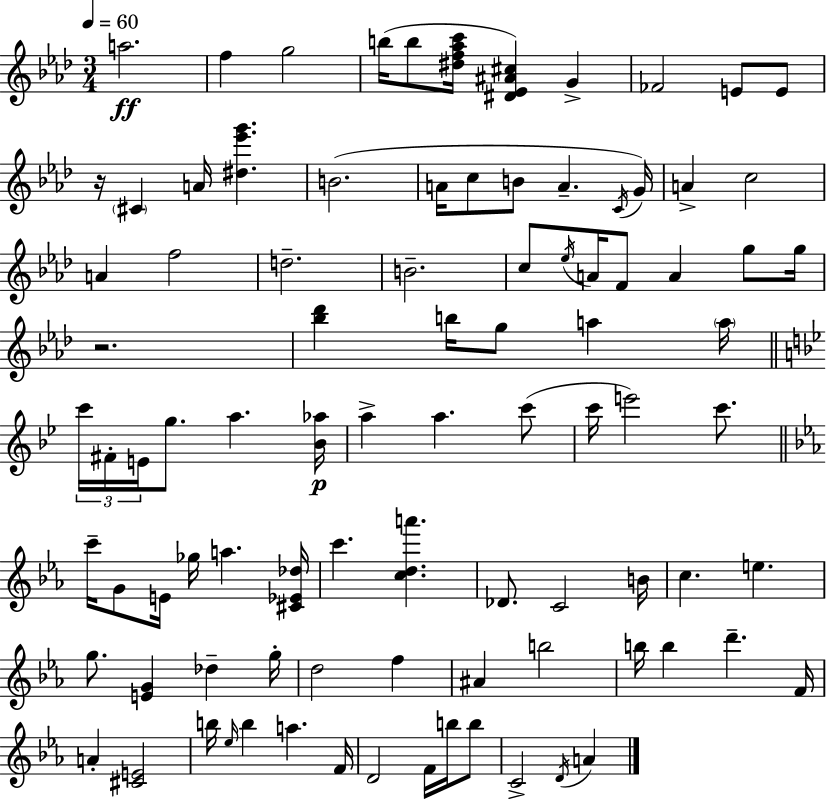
X:1
T:
M:3/4
L:1/8
Q:1/4=60
K:Fm
!ff!=a6 | f2 g4 | (=b/2 =b [^dfac']/2 [^DE^A^c]2) !accent!G2 | _F4 =E =E |
z/2 ^C2 =A/2 [^de'g']3 | (=B6 | =A/2 c =B !tenuto!=A3 {/C/2} G/2) | !accent!=A2 c4 |
=A2 f4 | !tenuto!=d6 | !tenuto!=B6 | c {/e/2} =A/2 F =A2 g g/2 |
z6 | [bd']2 =b/2 g =a2 =a/2 ||
K:Gm
(3c'/2 .^F/2 =E/2 g3/2 a3 !p![B_a]/2 | !accent!a2 a3 (c' | c'/2 =e'4) c'3/2 ||
K:Eb
!tenuto!c'/2 G =E/2 _g/2 =a3 [^C_E_d]/2 | c'3 [cd=a']3 | _D3/2 C4 =B/2 | c3 =e3 |
g3/2 [=EG]2 !tenuto!_d2 .g/2 | d4 f2 | ^A2 =b4 | =b/2 =b2 !tenuto!d'3 F/2 |
.=A2 [^C=E]4 | =b/2 {e/2} =b2 =a3 F/2 | D4 F/2 =b/2 =b | !accent!C4 {/D/2} =A2 |]